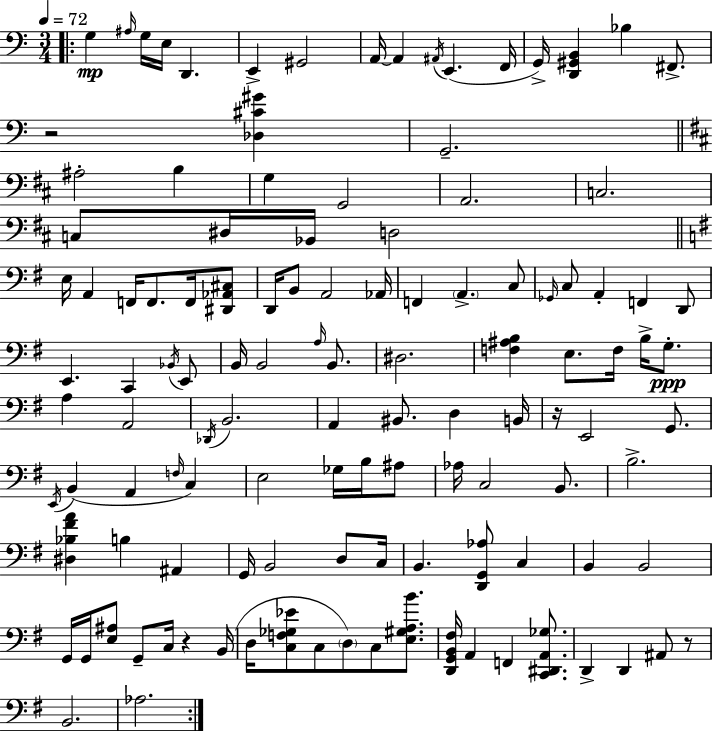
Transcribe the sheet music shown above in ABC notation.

X:1
T:
M:3/4
L:1/8
Q:1/4=72
K:Am clef=bass
|: !mp!G,2 {^A,/2} G,/2 E,/2 D,,3 | !accent!E,,2 ^G,,4 | A,,/2- A,,2 {/^A,,/2} (E,,3 F,,/2 | !accent!G,,/2) [D,,^G,,B,,]2 _B,2 !accent!^F,,3/2 |
z4 [_D,^C^G]2 | !tenuto!G,,6 ||
K:D clef=bass
.^A,4 B,2 | G,2 G,,4 | A,,6 | =C,6 |
=C, ^D,/2 _B,,/2 =D,4 ||
K:Em clef=bass
E,/2 A,,2 =F,,/2 =F,,3/2 =F,,/2 [^D,,_A,,^C,] | D,,/2 B,, A,,4 _A,,/2 | =F,,2 !accent!A,,3 C, | {_G,,/2} C, .A,,2 =F,,2 D,, |
E,,3 C,,2 {/_B,,/2} E,, | B,,/2 B,,4 {A,/2} B,,3/2 | ^D,6 | [=F,^A,B,]2 E,3/2 =F,/2 !accent!B,/2 !ppp!.G,3/2 |
A,2 A,,4 | {/_D,,/2} B,,6 | A,,2 ^B,,3/2 D,2 =B,,/2 | z/2 E,,4 G,,3/2 |
{/E,,/2} (B,,2 A,,2 {=F,/2} C,2) | E,4 _G,/2 B,/2 ^A, | _A,/2 C,4 B,,3/2 | !accent!B,6 |
[^D,_B,FA]2 =B,2 ^A,,2 | G,,/2 B,,4 D, C,/2 | B,,3 [D,,G,,_A,] C,2 | B,,2 B,,4 |
G,,/2 G,,/2 [E,^A,] !tenuto!G,, C,/2 z2 (B,,/2 | D,/2 [C,=F,_G,_E] C, D,) C, [=E,^G,A,B]3/2 | [D,,G,,B,,F,]/2 A,,2 =F,,2 [C,,^D,,A,,_G,]3/2 | !accent!D,,2 D,,2 ^A,, z |
B,,6 | _A,6 :|